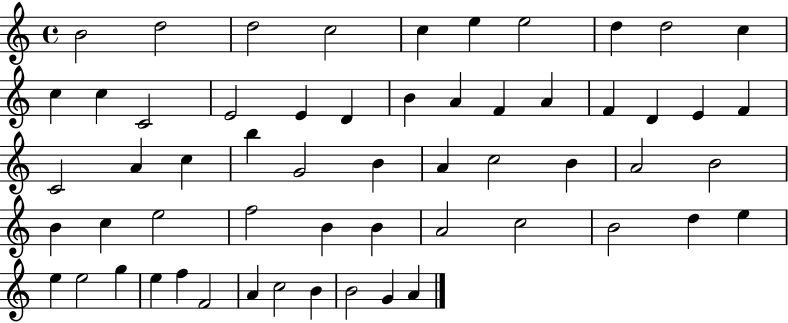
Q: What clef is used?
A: treble